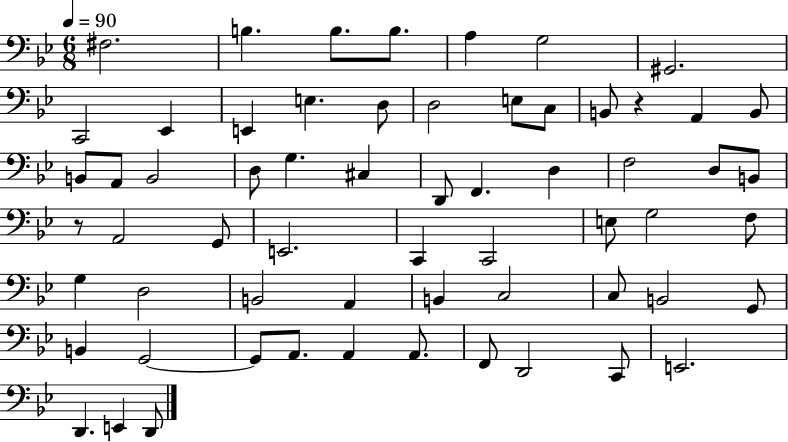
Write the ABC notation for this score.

X:1
T:
M:6/8
L:1/8
Q:1/4=90
K:Bb clef=bass
^F,6 | =B,3 =B,3/2 =B,3/2 | A,2 G,4 | ^G,,6 |
C,,4 E,,2 | =E,,2 =E,3 D, | D,4 =E, C, | =B,, z2 A,,2 =B,, |
=B,, A,, =B,,4 | D, G,3 ^C,2 | D,, F,,3 D,2 | F,4 D, =B,, |
z A,,4 G,, | =E,,6 | C,,2 C,,4 | =E, G,4 F, |
G,2 D,4 | =B,,4 A,,2 | =B,,2 C,4 | C, =B,,4 G,, |
=B,,2 G,,4- | G,, A,,3/2 A,,2 A,,3/2 | F,, D,,4 C,, | =E,,6 |
D,,3 =E,,2 D,, |]